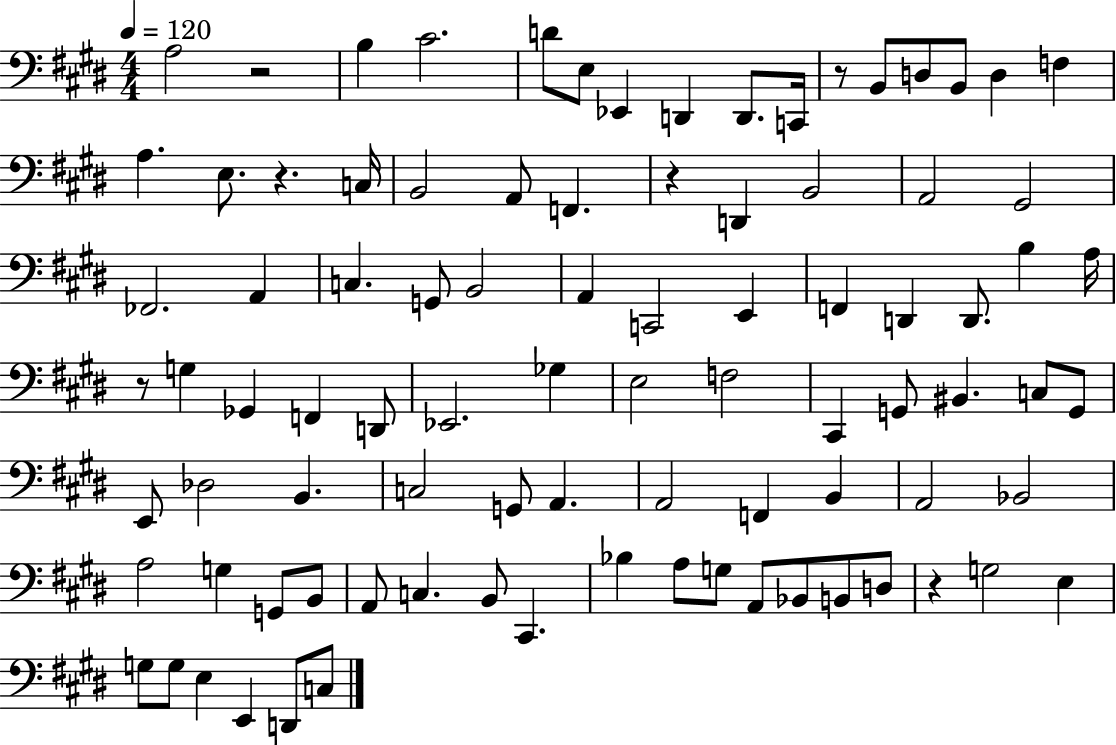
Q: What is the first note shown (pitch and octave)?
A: A3